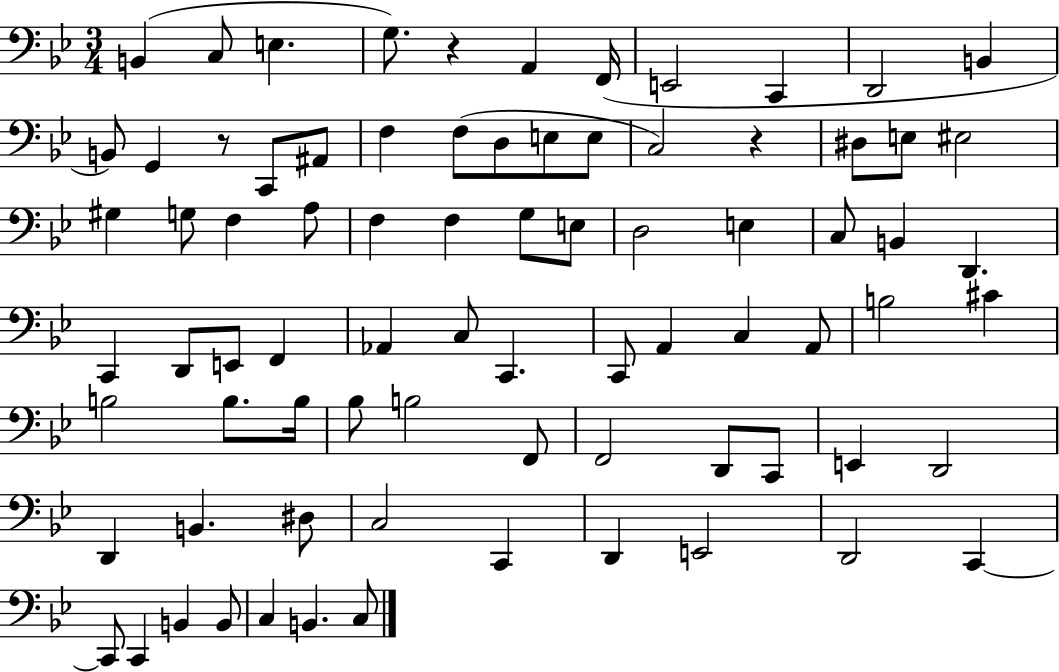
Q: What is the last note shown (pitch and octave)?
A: C3